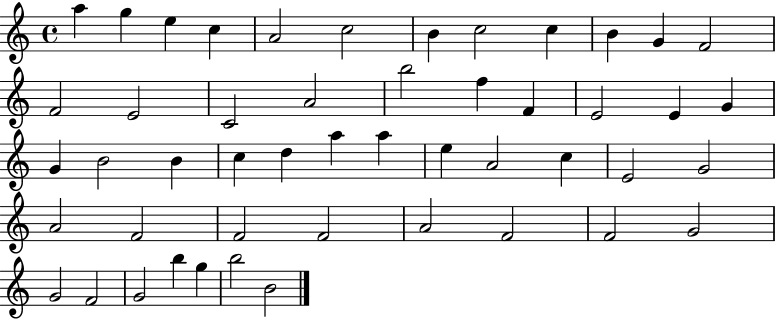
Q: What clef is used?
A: treble